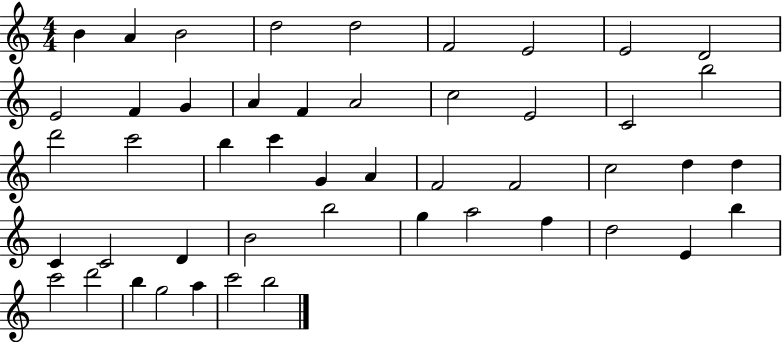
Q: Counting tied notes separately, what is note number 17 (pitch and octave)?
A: E4